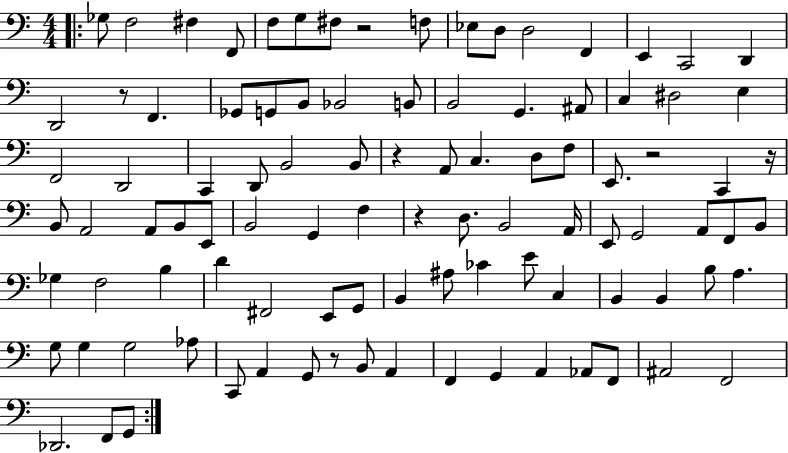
{
  \clef bass
  \numericTimeSignature
  \time 4/4
  \key c \major
  \repeat volta 2 { \bar ".|:" ges8 f2 fis4 f,8 | f8 g8 fis8 r2 f8 | ees8 d8 d2 f,4 | e,4 c,2 d,4 | \break d,2 r8 f,4. | ges,8 g,8 b,8 bes,2 b,8 | b,2 g,4. ais,8 | c4 dis2 e4 | \break f,2 d,2 | c,4 d,8 b,2 b,8 | r4 a,8 c4. d8 f8 | e,8. r2 c,4 r16 | \break b,8 a,2 a,8 b,8 e,8 | b,2 g,4 f4 | r4 d8. b,2 a,16 | e,8 g,2 a,8 f,8 b,8 | \break ges4 f2 b4 | d'4 fis,2 e,8 g,8 | b,4 ais8 ces'4 e'8 c4 | b,4 b,4 b8 a4. | \break g8 g4 g2 aes8 | c,8 a,4 g,8 r8 b,8 a,4 | f,4 g,4 a,4 aes,8 f,8 | ais,2 f,2 | \break des,2. f,8 g,8 | }
}